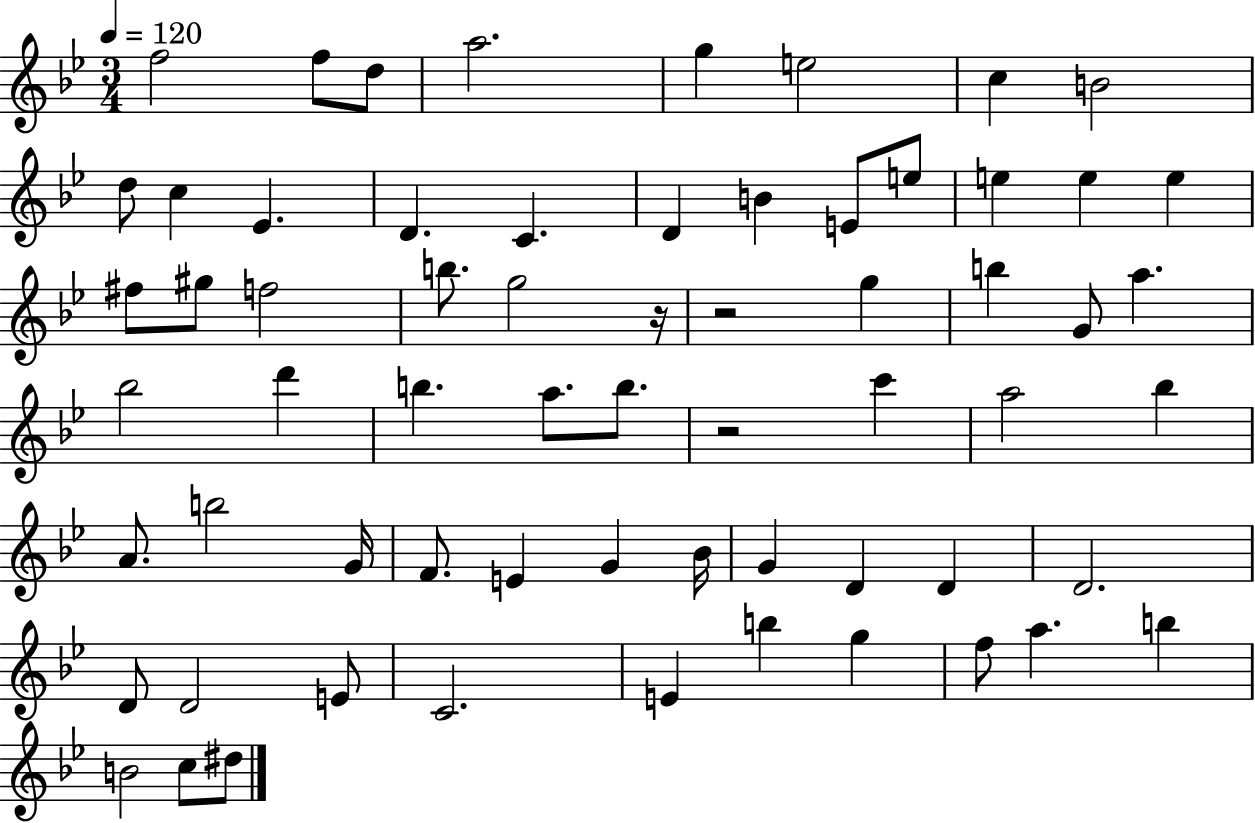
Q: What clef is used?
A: treble